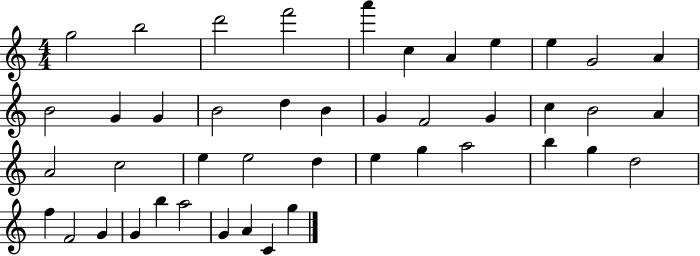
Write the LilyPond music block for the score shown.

{
  \clef treble
  \numericTimeSignature
  \time 4/4
  \key c \major
  g''2 b''2 | d'''2 f'''2 | a'''4 c''4 a'4 e''4 | e''4 g'2 a'4 | \break b'2 g'4 g'4 | b'2 d''4 b'4 | g'4 f'2 g'4 | c''4 b'2 a'4 | \break a'2 c''2 | e''4 e''2 d''4 | e''4 g''4 a''2 | b''4 g''4 d''2 | \break f''4 f'2 g'4 | g'4 b''4 a''2 | g'4 a'4 c'4 g''4 | \bar "|."
}